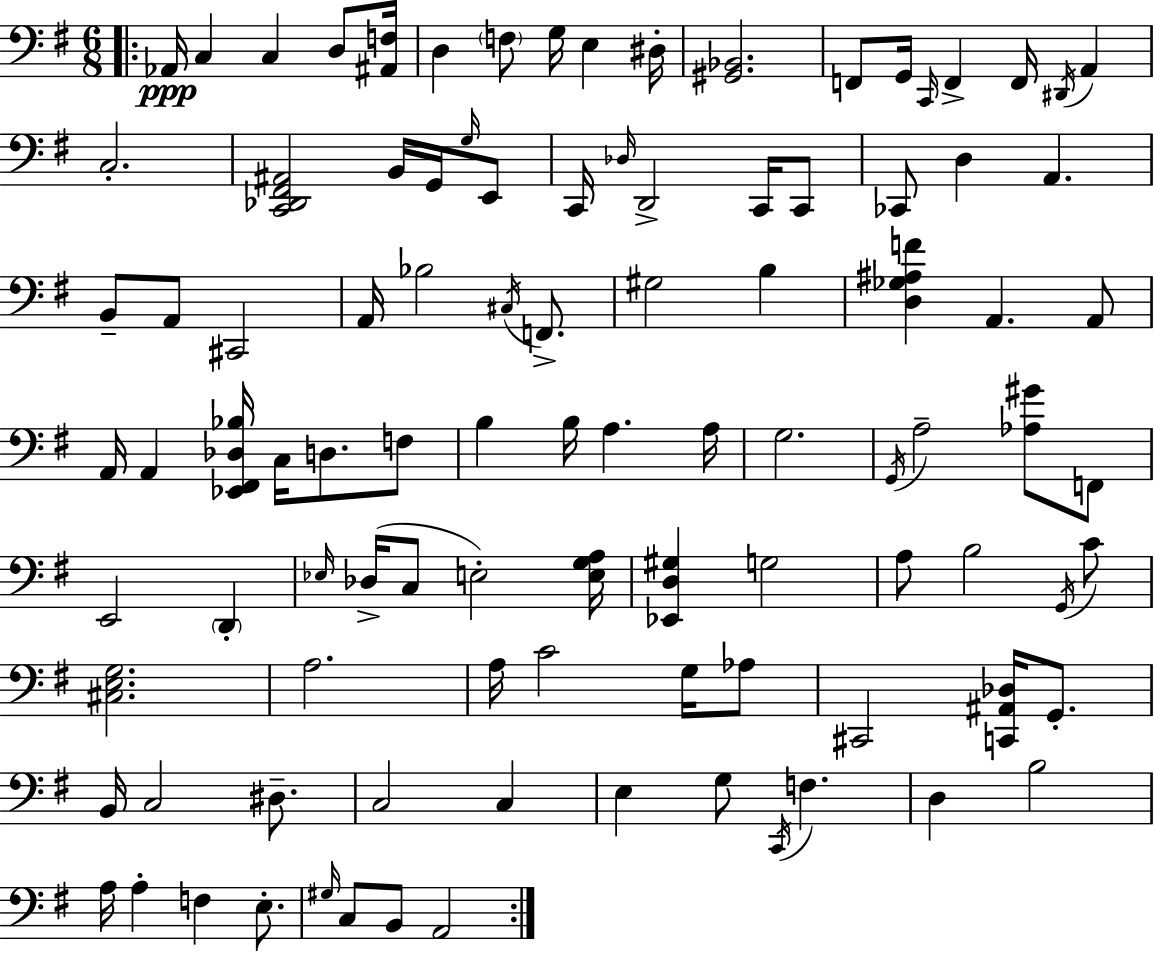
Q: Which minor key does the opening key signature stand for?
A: E minor